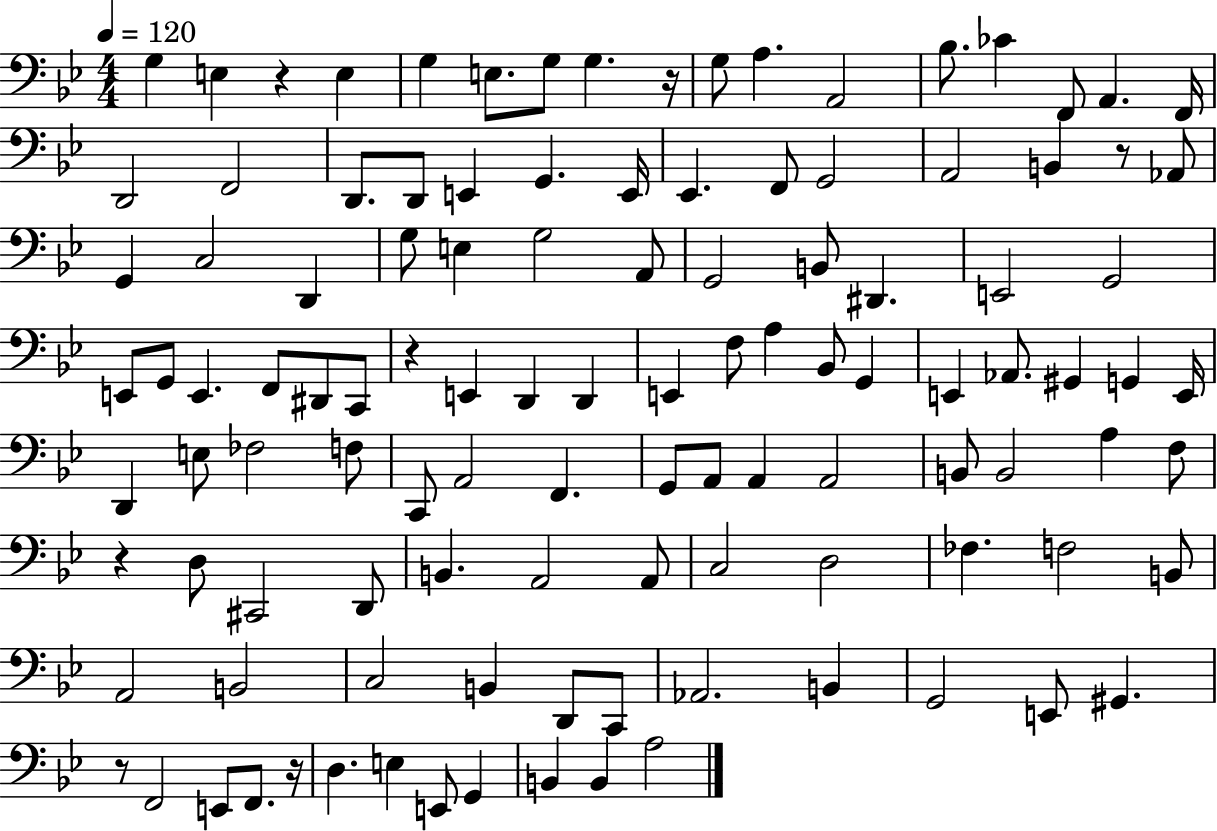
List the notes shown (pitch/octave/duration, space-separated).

G3/q E3/q R/q E3/q G3/q E3/e. G3/e G3/q. R/s G3/e A3/q. A2/h Bb3/e. Cb4/q F2/e A2/q. F2/s D2/h F2/h D2/e. D2/e E2/q G2/q. E2/s Eb2/q. F2/e G2/h A2/h B2/q R/e Ab2/e G2/q C3/h D2/q G3/e E3/q G3/h A2/e G2/h B2/e D#2/q. E2/h G2/h E2/e G2/e E2/q. F2/e D#2/e C2/e R/q E2/q D2/q D2/q E2/q F3/e A3/q Bb2/e G2/q E2/q Ab2/e. G#2/q G2/q E2/s D2/q E3/e Fb3/h F3/e C2/e A2/h F2/q. G2/e A2/e A2/q A2/h B2/e B2/h A3/q F3/e R/q D3/e C#2/h D2/e B2/q. A2/h A2/e C3/h D3/h Fb3/q. F3/h B2/e A2/h B2/h C3/h B2/q D2/e C2/e Ab2/h. B2/q G2/h E2/e G#2/q. R/e F2/h E2/e F2/e. R/s D3/q. E3/q E2/e G2/q B2/q B2/q A3/h